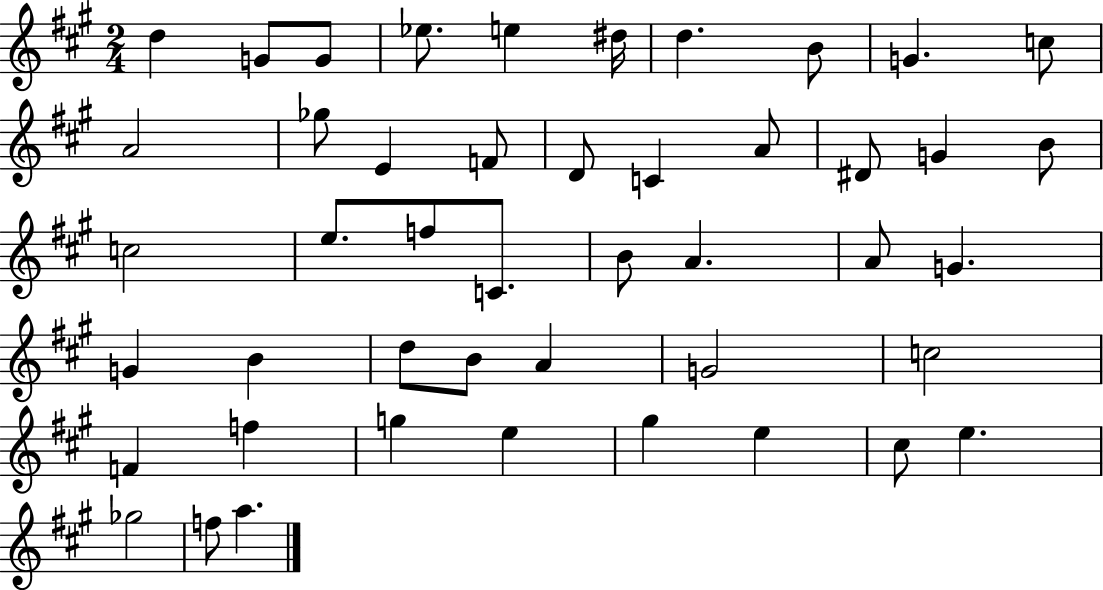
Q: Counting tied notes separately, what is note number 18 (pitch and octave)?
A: D#4